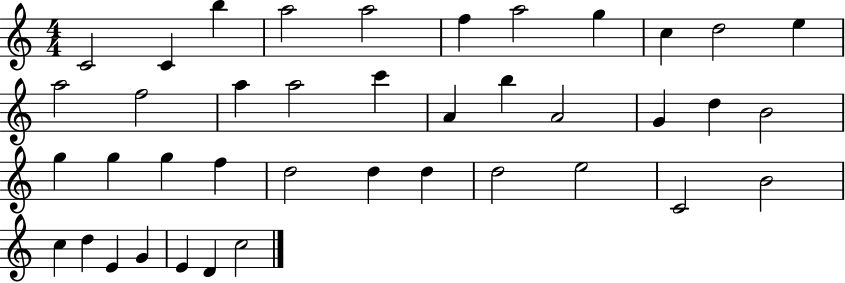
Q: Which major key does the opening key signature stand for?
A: C major